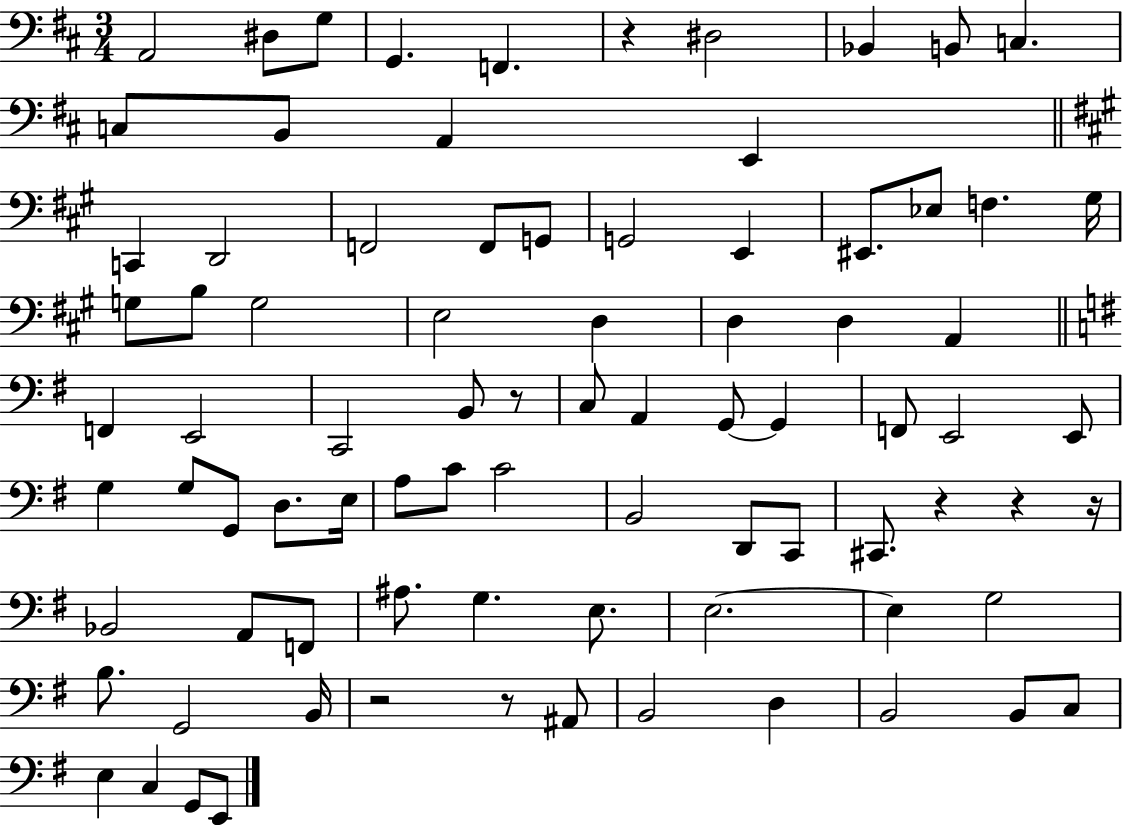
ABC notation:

X:1
T:
M:3/4
L:1/8
K:D clef=bass
A,,4 ^D, G, | G,,3 =F,,3 | z2 ^D,4 | _B,,2 =B,, =C,3 |
=C, B,, A,,2 E,,2 ||
K:A clef=bass
=C,,2 D,,4 | =F,,4 =F,, =G,, | =G,,4 E,,2 | ^E,,3/2 _E, =F,3 G,/2 |
=G, B, =G,4 | E,4 D,2 | D,2 D,2 A,,2 ||
K:G clef=bass
=F,,2 E,,4 | C,,4 B,, z | C, A,,2 G,,- G,,2 | =F,, E,,4 E,, |
G,2 G, G,, D,3/2 E,/2 | A, C C4 | B,,4 D,, C,, | ^C,,3/2 z2 z2 z/2 |
_B,,4 A,, =F,, | ^A,3/2 G,3 E,3/2 | E,6- | E,2 G,4 |
B,3/2 G,,4 B,,/2 | z4 z ^A,, | B,,4 D,2 | B,,4 B,, C, |
E,2 C,2 G,, E,, |]